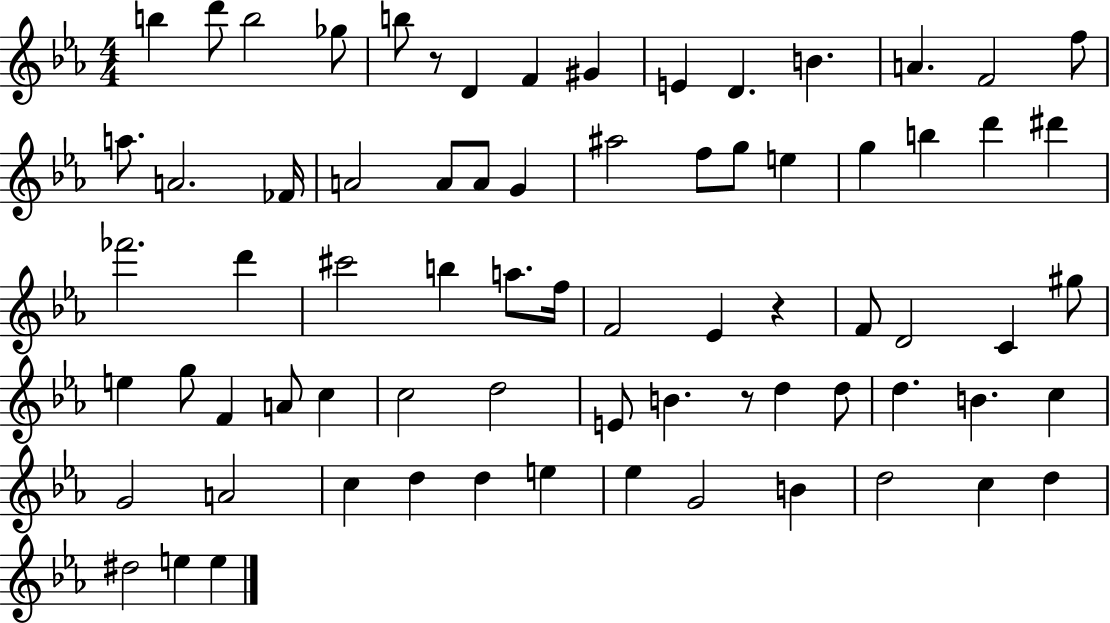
B5/q D6/e B5/h Gb5/e B5/e R/e D4/q F4/q G#4/q E4/q D4/q. B4/q. A4/q. F4/h F5/e A5/e. A4/h. Fb4/s A4/h A4/e A4/e G4/q A#5/h F5/e G5/e E5/q G5/q B5/q D6/q D#6/q Fb6/h. D6/q C#6/h B5/q A5/e. F5/s F4/h Eb4/q R/q F4/e D4/h C4/q G#5/e E5/q G5/e F4/q A4/e C5/q C5/h D5/h E4/e B4/q. R/e D5/q D5/e D5/q. B4/q. C5/q G4/h A4/h C5/q D5/q D5/q E5/q Eb5/q G4/h B4/q D5/h C5/q D5/q D#5/h E5/q E5/q